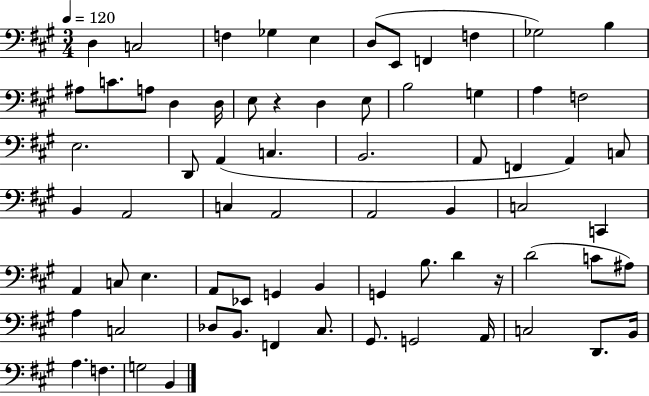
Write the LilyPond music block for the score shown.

{
  \clef bass
  \numericTimeSignature
  \time 3/4
  \key a \major
  \tempo 4 = 120
  d4 c2 | f4 ges4 e4 | d8( e,8 f,4 f4 | ges2) b4 | \break ais8 c'8. a8 d4 d16 | e8 r4 d4 e8 | b2 g4 | a4 f2 | \break e2. | d,8 a,4( c4. | b,2. | a,8 f,4 a,4) c8 | \break b,4 a,2 | c4 a,2 | a,2 b,4 | c2 c,4 | \break a,4 c8 e4. | a,8 ees,8 g,4 b,4 | g,4 b8. d'4 r16 | d'2( c'8 ais8) | \break a4 c2 | des8 b,8. f,4 cis8. | gis,8. g,2 a,16 | c2 d,8. b,16 | \break a4. f4. | g2 b,4 | \bar "|."
}